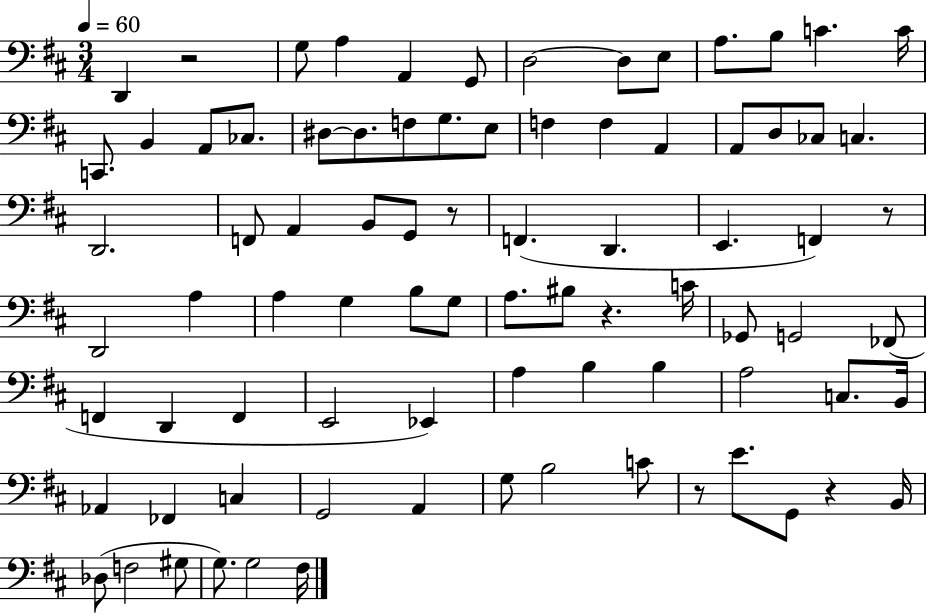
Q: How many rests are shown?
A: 6